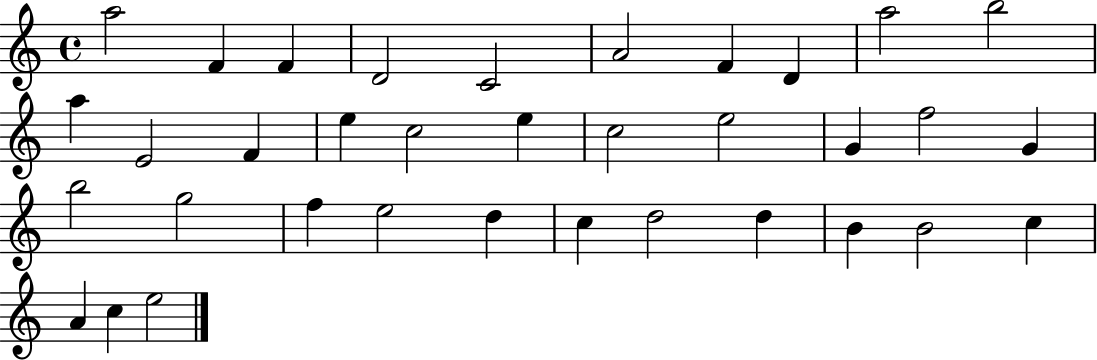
A5/h F4/q F4/q D4/h C4/h A4/h F4/q D4/q A5/h B5/h A5/q E4/h F4/q E5/q C5/h E5/q C5/h E5/h G4/q F5/h G4/q B5/h G5/h F5/q E5/h D5/q C5/q D5/h D5/q B4/q B4/h C5/q A4/q C5/q E5/h